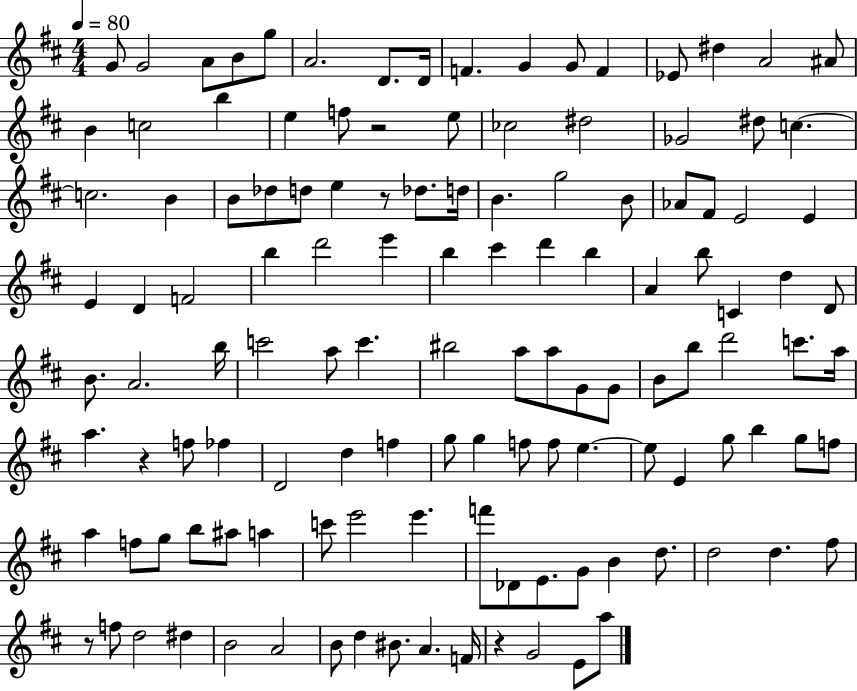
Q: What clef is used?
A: treble